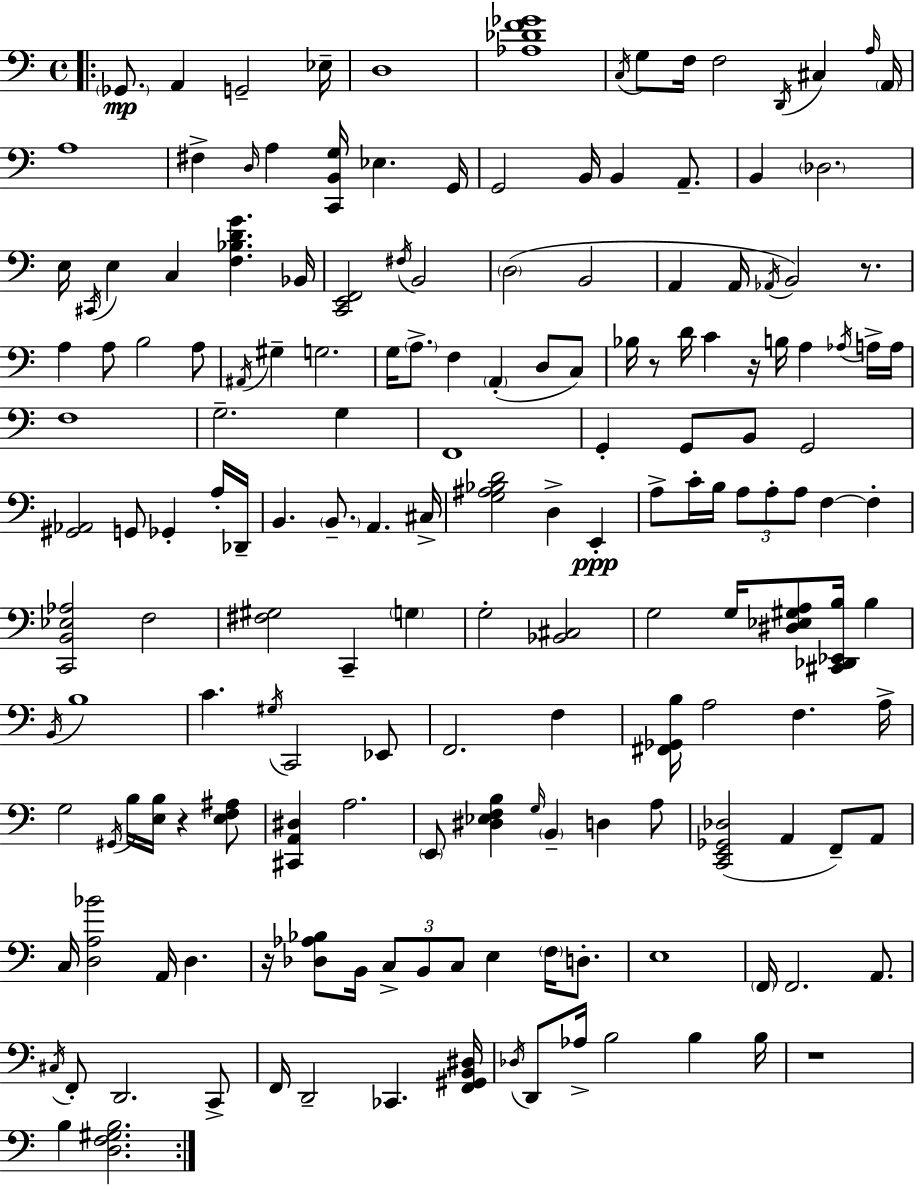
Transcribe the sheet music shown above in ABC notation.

X:1
T:
M:C
L:1/8
K:Am clef=bass
|: !mp!_G,,3/2 A,,2 !tenuto!=G,,4 !tenuto!_E,/2 | D,8 | [_A,_DF_G]8 | {/C,/2} G, F,/2 F,4 {/D,,/2} ^C,2 {A,/2} A,,/2 |
A,8 | !accent!^F,2 {D,/2} A,2 [C,,B,,G,]/2 _E,3 G,,/2 | G,,4 B,,/2 B,,2 !tenuto!A,,3/2 | B,,2 _D,6 |
E,/2 {/^C,,/2} E,2 =C,2 [F,_B,DG]3 _B,,/2 | [C,,E,,F,,]4 {/^F,/2} B,,4 | (D,4 B,,4 | A,,2 A,,/2 {/_A,,/2} B,,4) z3/2 |
A,2 A, B,4 A, | {/^A,,/2} !tenuto!^G,2 =G,6 | G,/2 !accent!A,3/2 F,2 (.A,,2 D, C,) | _B,/2 z D/2 C2 z/2 =B,/2 A,2 {/_A,/2} !accent!=A,/2 =A,/2 |
F,8 | !tenuto!G,6 G,2 | F,,8 | .G,,2 G,, B,, G,,4 |
[^G,,_A,,]4 =G,, ._G,,2 .=A,/2 !tenuto!_D,,/2 | B,,3 !tenuto!B,,3/2 A,,3 !accent!^C,/2 | [G,^A,_B,D]4 !accent!D,2 !ppp!.E,,2 | !accent!A, .C/2 B,/2 (3A, .A, A, F,2- .F,2 |
[C,,B,,_E,_A,]4 F,4 | [^F,^G,]4 !tenuto!C,,2 =G,2 | .G,4 [_B,,^C,]4 | G,4 G,/2 [^D,_E,^G,A,] [^C,,_D,,_E,,B,]/2 B,2 |
{/B,,/2} B,8 | C3 {/^G,/2} C,,4 _E,, | F,,6 F,2 | [^F,,_G,,B,]/2 A,4 =F,3 !accent!A,/2 |
G,4 {/^G,,/2} B,/2 [E,B,]/2 z2 [E,F,^A,] | [^C,,A,,^D,]2 A,6 | E,, [^D,_E,F,B,]2 {G,/2} !tenuto!B,,2 =D,2 A, | ([C,,E,,_G,,_D,]4 A,,2 !tenuto!F,,) A,, |
C,/2 [D,A,_B]4 A,,/2 D,3 | z/2 [_D,_A,_B,] =B,,/2 (3!accent!C, =B,, C, E,2 F,/2 .=D,3/2 | E,8 | F,,/2 F,,6 A,,3/2 |
{/^C,/2} .F,, D,,6 !accent!=C,, | F,,/2 !tenuto!D,,4 _C,,3 [F,,^G,,B,,^D,]/2 | {/_D,/2} =D,, !accent!_A,/2 B,4 B,2 B,/2 | z8 |
B,2 [D,F,^G,B,]6 :|